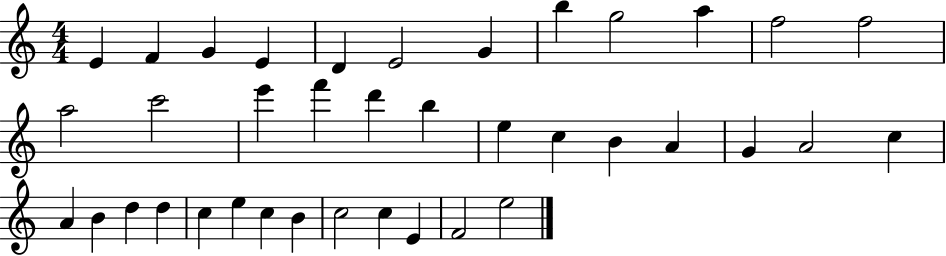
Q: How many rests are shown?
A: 0